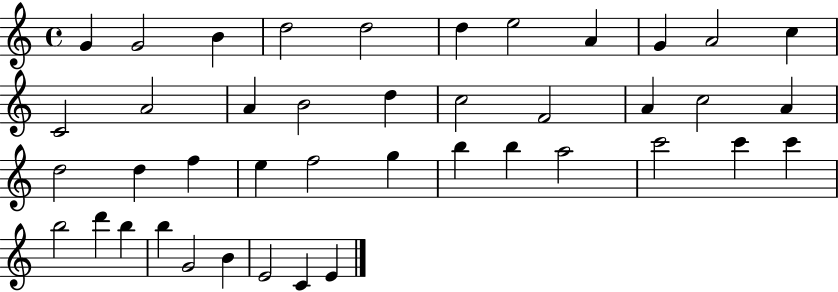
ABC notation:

X:1
T:
M:C
L:1/8
K:C
G2 G4 B2 | d4 d4 | d2 e4 A2 | G2 A4 c2 |
C4 A4 | A2 B4 d2 | c4 F4 | A2 c4 A2 |
d4 d2 f2 | e2 f4 g2 | b2 b2 a4 | c'4 c'2 c'2 |
b4 d'2 b2 | b2 G4 B2 | E4 C2 E2 |]